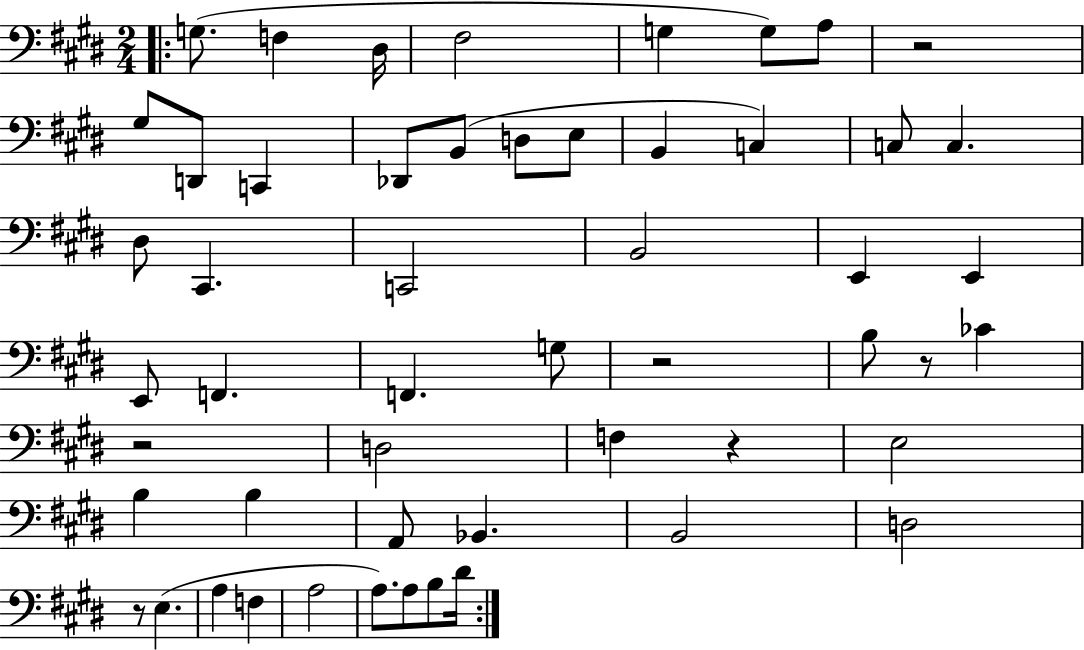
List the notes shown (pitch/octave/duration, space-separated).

G3/e. F3/q D#3/s F#3/h G3/q G3/e A3/e R/h G#3/e D2/e C2/q Db2/e B2/e D3/e E3/e B2/q C3/q C3/e C3/q. D#3/e C#2/q. C2/h B2/h E2/q E2/q E2/e F2/q. F2/q. G3/e R/h B3/e R/e Cb4/q R/h D3/h F3/q R/q E3/h B3/q B3/q A2/e Bb2/q. B2/h D3/h R/e E3/q. A3/q F3/q A3/h A3/e. A3/e B3/e D#4/s